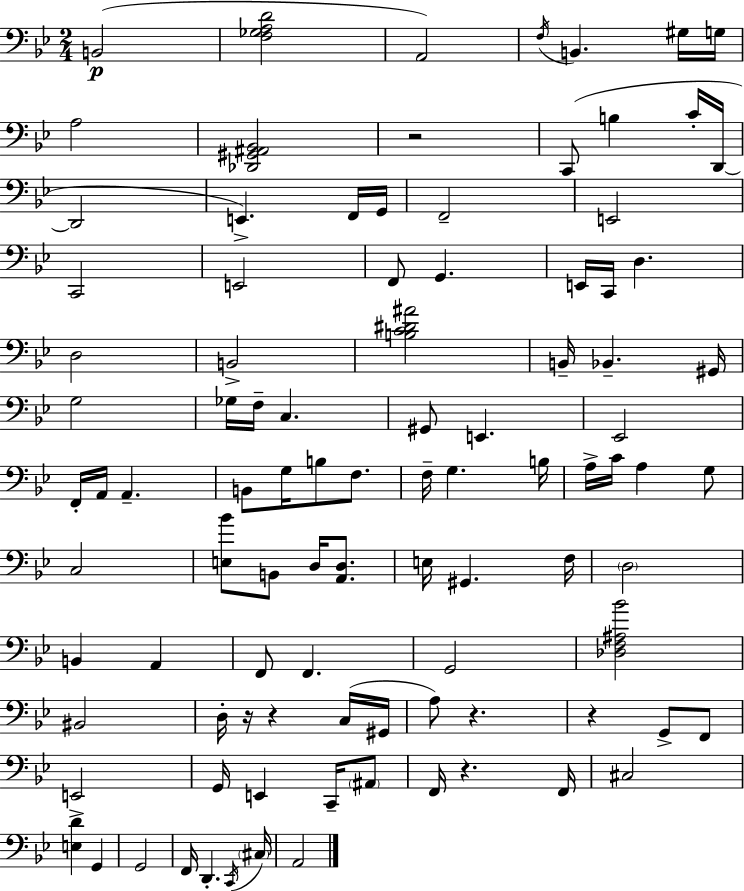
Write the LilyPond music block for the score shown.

{
  \clef bass
  \numericTimeSignature
  \time 2/4
  \key g \minor
  b,2(\p | <f ges a d'>2 | a,2) | \acciaccatura { f16 } b,4. gis16 g16 | \break a2 | <des, gis, ais, bes,>2 | r2 | c,8( b4 c'16-. d,16~ | \break d,2 | e,4.->) f,16 g,16 | f,2-- | e,2 | \break c,2 | e,2 | f,8 g,4. | e,16 c,16 d4. | \break d2 | b,2-> | <b c' dis' ais'>2 | b,16-- bes,4.-- gis,16 | \break g2 | ges16 f16-- c4. | gis,8 e,4. | ees,2 | \break f,16-. a,16 a,4.-- | b,8 g16 b8 f8. | f16-- g4. b16 | a16-> c'16 a4 g8 | \break c2 | <e bes'>8 b,8 d16 <a, d>8. | e16 gis,4. f16 | \parenthesize d2 | \break b,4 a,4 | f,8 f,4. | g,2 | <des f ais bes'>2 | \break bis,2 | d16-. r16 r4 c16( gis,16 | a8) r4. | r4 g,8-> f,8 | \break e,2-> | g,16 e,4 c,16-- \parenthesize ais,8 | f,16 r4. f,16 | cis2 | \break <e d'>4 g,4 | g,2 | f,16 d,4.-. \acciaccatura { c,16 } \parenthesize cis16 | a,2 | \break \bar "|."
}